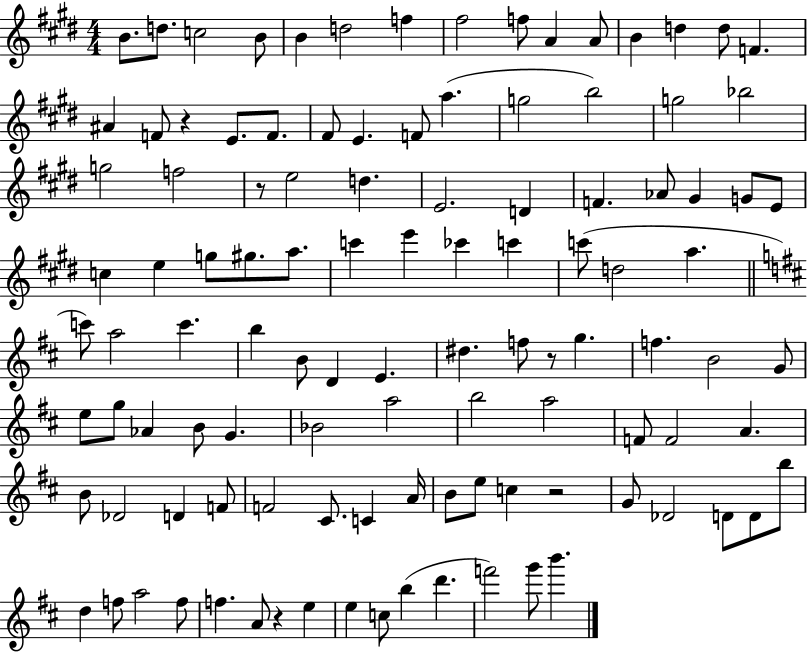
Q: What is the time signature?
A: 4/4